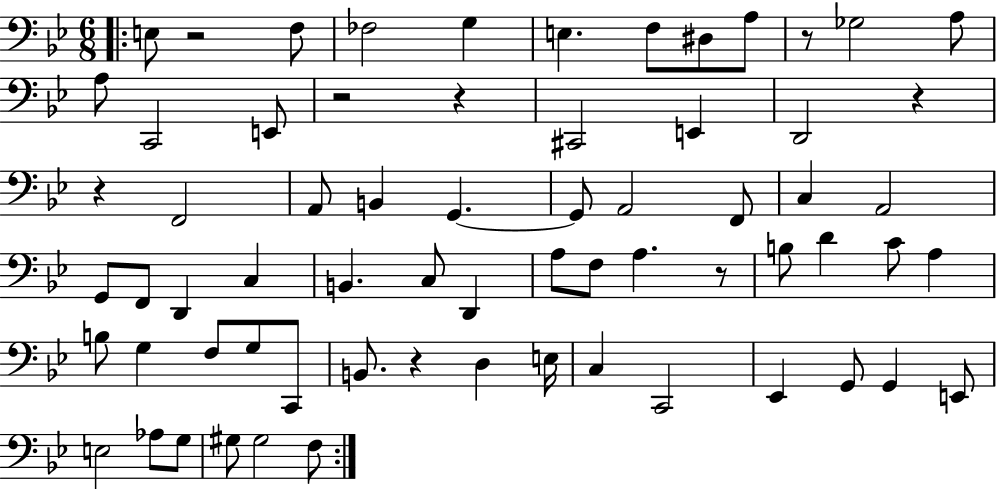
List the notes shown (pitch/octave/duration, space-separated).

E3/e R/h F3/e Fb3/h G3/q E3/q. F3/e D#3/e A3/e R/e Gb3/h A3/e A3/e C2/h E2/e R/h R/q C#2/h E2/q D2/h R/q R/q F2/h A2/e B2/q G2/q. G2/e A2/h F2/e C3/q A2/h G2/e F2/e D2/q C3/q B2/q. C3/e D2/q A3/e F3/e A3/q. R/e B3/e D4/q C4/e A3/q B3/e G3/q F3/e G3/e C2/e B2/e. R/q D3/q E3/s C3/q C2/h Eb2/q G2/e G2/q E2/e E3/h Ab3/e G3/e G#3/e G#3/h F3/e